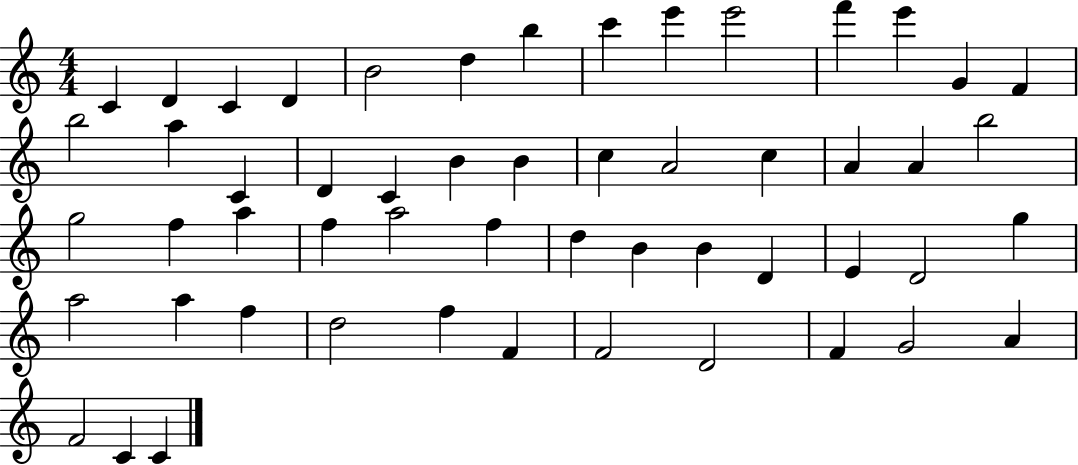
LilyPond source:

{
  \clef treble
  \numericTimeSignature
  \time 4/4
  \key c \major
  c'4 d'4 c'4 d'4 | b'2 d''4 b''4 | c'''4 e'''4 e'''2 | f'''4 e'''4 g'4 f'4 | \break b''2 a''4 c'4 | d'4 c'4 b'4 b'4 | c''4 a'2 c''4 | a'4 a'4 b''2 | \break g''2 f''4 a''4 | f''4 a''2 f''4 | d''4 b'4 b'4 d'4 | e'4 d'2 g''4 | \break a''2 a''4 f''4 | d''2 f''4 f'4 | f'2 d'2 | f'4 g'2 a'4 | \break f'2 c'4 c'4 | \bar "|."
}